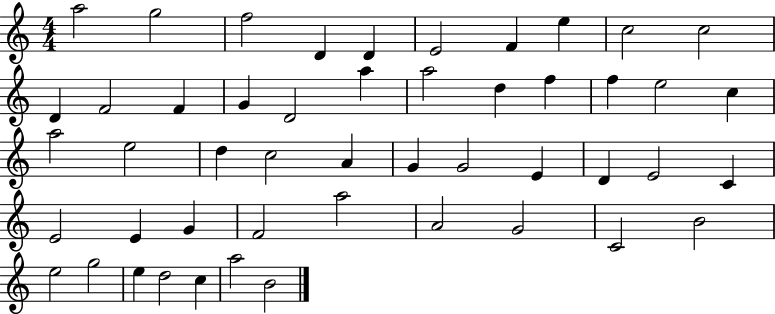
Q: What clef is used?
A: treble